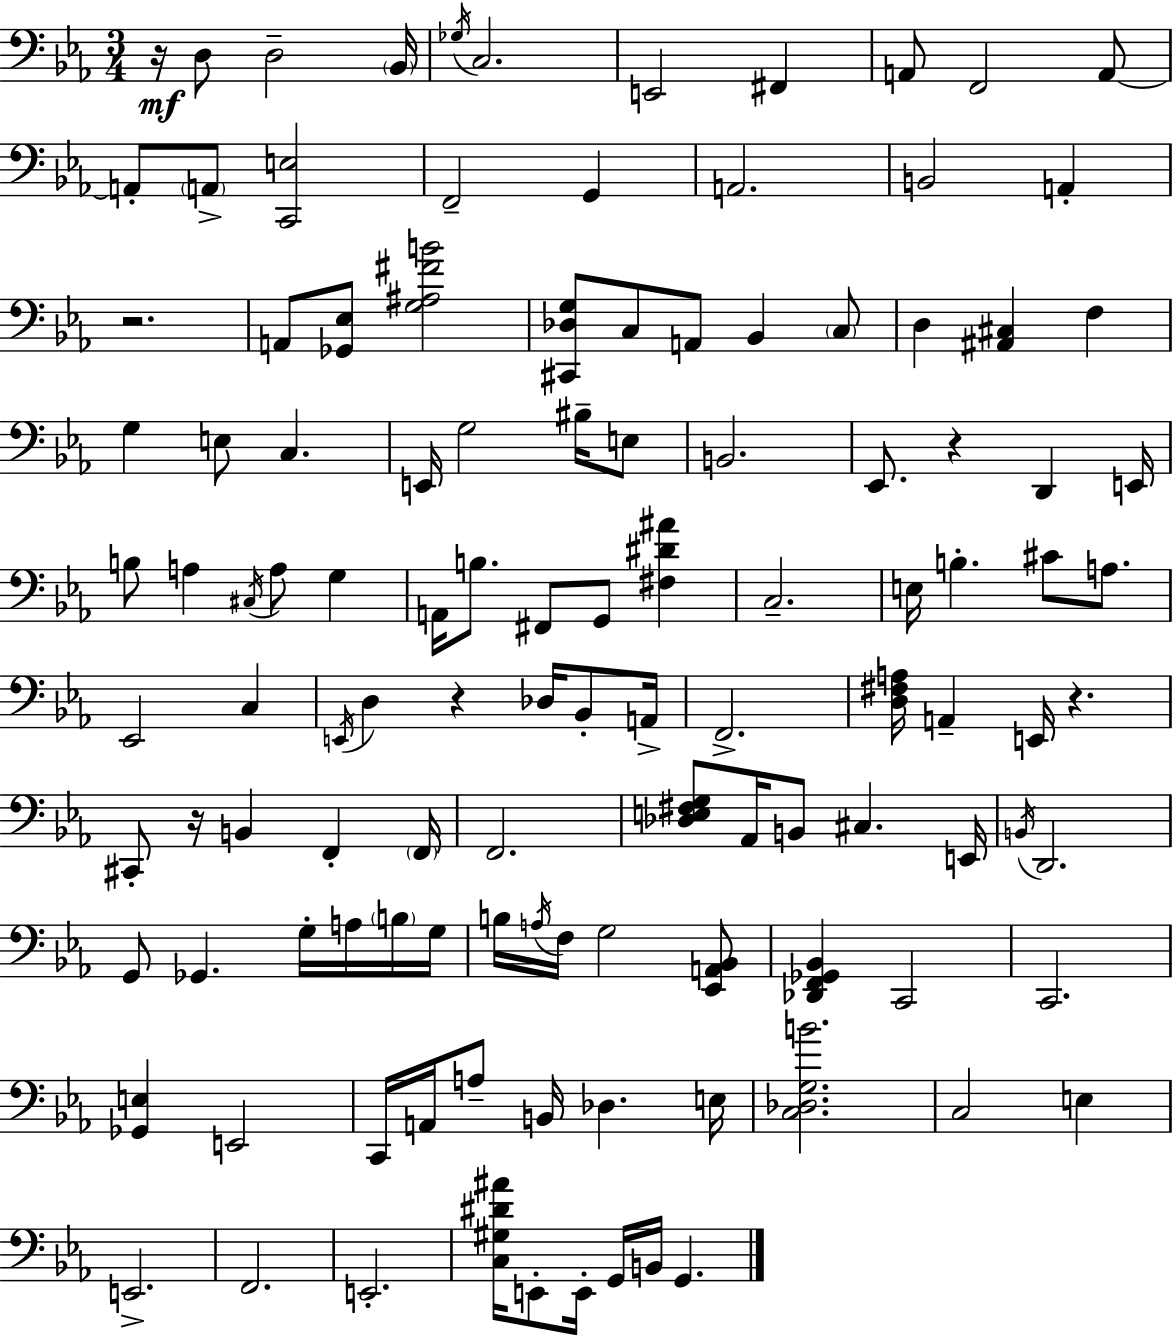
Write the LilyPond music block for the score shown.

{
  \clef bass
  \numericTimeSignature
  \time 3/4
  \key c \minor
  r16\mf d8 d2-- \parenthesize bes,16 | \acciaccatura { ges16 } c2. | e,2 fis,4 | a,8 f,2 a,8~ | \break a,8-. \parenthesize a,8-> <c, e>2 | f,2-- g,4 | a,2. | b,2 a,4-. | \break r2. | a,8 <ges, ees>8 <g ais fis' b'>2 | <cis, des g>8 c8 a,8 bes,4 \parenthesize c8 | d4 <ais, cis>4 f4 | \break g4 e8 c4. | e,16 g2 bis16-- e8 | b,2. | ees,8. r4 d,4 e,16 | \break b8 a4 \acciaccatura { cis16 } a8 g4 | a,16 b8. fis,8 g,8 <fis dis' ais'>4 | c2.-- | e16 b4.-. cis'8 a8. | \break ees,2 c4 | \acciaccatura { e,16 } d4 r4 des16 bes,8-. a,16-> | f,2.-> | <d fis a>16 a,4-- e,16 r4. | \break cis,8-. r16 b,4 f,4-. \parenthesize f,16 | f,2. | <des e fis g>8 aes,16 b,8 cis4. e,16 | \acciaccatura { b,16 } d,2. | \break g,8 ges,4. g16-. a16 \parenthesize b16 g16 | b16 \acciaccatura { a16 } f16 g2 <ees, a, bes,>8 | <des, f, ges, bes,>4 c,2 | c,2. | \break <ges, e>4 e,2 | c,16 a,16 a8-- b,16 des4. e16 | <c des g b'>2. | c2 e4 | \break e,2.-> | f,2. | e,2.-. | <c gis dis' ais'>16 e,8-. e,16-. g,16 b,16 g,4. | \break \bar "|."
}